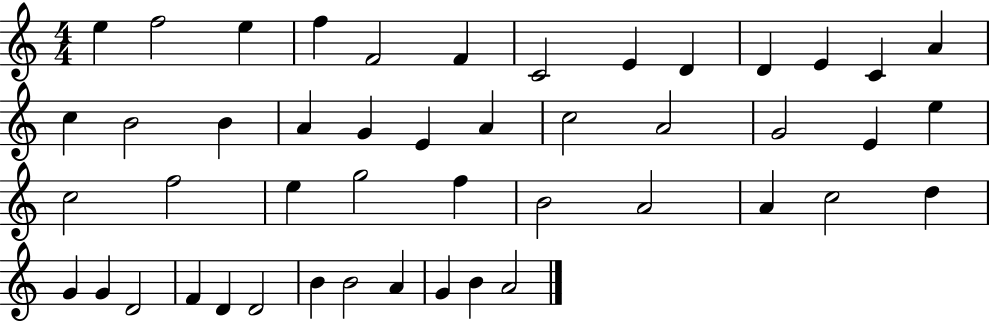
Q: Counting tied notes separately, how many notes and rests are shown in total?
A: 47